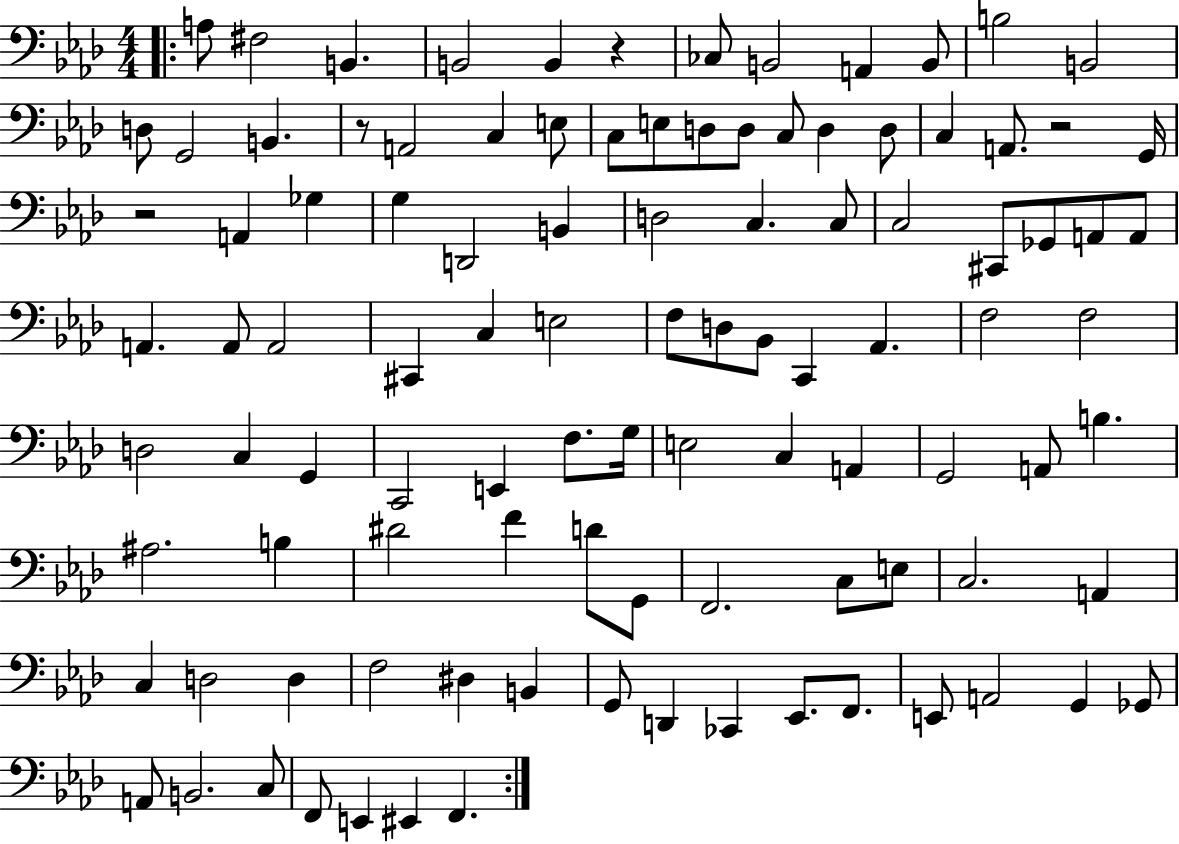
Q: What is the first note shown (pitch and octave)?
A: A3